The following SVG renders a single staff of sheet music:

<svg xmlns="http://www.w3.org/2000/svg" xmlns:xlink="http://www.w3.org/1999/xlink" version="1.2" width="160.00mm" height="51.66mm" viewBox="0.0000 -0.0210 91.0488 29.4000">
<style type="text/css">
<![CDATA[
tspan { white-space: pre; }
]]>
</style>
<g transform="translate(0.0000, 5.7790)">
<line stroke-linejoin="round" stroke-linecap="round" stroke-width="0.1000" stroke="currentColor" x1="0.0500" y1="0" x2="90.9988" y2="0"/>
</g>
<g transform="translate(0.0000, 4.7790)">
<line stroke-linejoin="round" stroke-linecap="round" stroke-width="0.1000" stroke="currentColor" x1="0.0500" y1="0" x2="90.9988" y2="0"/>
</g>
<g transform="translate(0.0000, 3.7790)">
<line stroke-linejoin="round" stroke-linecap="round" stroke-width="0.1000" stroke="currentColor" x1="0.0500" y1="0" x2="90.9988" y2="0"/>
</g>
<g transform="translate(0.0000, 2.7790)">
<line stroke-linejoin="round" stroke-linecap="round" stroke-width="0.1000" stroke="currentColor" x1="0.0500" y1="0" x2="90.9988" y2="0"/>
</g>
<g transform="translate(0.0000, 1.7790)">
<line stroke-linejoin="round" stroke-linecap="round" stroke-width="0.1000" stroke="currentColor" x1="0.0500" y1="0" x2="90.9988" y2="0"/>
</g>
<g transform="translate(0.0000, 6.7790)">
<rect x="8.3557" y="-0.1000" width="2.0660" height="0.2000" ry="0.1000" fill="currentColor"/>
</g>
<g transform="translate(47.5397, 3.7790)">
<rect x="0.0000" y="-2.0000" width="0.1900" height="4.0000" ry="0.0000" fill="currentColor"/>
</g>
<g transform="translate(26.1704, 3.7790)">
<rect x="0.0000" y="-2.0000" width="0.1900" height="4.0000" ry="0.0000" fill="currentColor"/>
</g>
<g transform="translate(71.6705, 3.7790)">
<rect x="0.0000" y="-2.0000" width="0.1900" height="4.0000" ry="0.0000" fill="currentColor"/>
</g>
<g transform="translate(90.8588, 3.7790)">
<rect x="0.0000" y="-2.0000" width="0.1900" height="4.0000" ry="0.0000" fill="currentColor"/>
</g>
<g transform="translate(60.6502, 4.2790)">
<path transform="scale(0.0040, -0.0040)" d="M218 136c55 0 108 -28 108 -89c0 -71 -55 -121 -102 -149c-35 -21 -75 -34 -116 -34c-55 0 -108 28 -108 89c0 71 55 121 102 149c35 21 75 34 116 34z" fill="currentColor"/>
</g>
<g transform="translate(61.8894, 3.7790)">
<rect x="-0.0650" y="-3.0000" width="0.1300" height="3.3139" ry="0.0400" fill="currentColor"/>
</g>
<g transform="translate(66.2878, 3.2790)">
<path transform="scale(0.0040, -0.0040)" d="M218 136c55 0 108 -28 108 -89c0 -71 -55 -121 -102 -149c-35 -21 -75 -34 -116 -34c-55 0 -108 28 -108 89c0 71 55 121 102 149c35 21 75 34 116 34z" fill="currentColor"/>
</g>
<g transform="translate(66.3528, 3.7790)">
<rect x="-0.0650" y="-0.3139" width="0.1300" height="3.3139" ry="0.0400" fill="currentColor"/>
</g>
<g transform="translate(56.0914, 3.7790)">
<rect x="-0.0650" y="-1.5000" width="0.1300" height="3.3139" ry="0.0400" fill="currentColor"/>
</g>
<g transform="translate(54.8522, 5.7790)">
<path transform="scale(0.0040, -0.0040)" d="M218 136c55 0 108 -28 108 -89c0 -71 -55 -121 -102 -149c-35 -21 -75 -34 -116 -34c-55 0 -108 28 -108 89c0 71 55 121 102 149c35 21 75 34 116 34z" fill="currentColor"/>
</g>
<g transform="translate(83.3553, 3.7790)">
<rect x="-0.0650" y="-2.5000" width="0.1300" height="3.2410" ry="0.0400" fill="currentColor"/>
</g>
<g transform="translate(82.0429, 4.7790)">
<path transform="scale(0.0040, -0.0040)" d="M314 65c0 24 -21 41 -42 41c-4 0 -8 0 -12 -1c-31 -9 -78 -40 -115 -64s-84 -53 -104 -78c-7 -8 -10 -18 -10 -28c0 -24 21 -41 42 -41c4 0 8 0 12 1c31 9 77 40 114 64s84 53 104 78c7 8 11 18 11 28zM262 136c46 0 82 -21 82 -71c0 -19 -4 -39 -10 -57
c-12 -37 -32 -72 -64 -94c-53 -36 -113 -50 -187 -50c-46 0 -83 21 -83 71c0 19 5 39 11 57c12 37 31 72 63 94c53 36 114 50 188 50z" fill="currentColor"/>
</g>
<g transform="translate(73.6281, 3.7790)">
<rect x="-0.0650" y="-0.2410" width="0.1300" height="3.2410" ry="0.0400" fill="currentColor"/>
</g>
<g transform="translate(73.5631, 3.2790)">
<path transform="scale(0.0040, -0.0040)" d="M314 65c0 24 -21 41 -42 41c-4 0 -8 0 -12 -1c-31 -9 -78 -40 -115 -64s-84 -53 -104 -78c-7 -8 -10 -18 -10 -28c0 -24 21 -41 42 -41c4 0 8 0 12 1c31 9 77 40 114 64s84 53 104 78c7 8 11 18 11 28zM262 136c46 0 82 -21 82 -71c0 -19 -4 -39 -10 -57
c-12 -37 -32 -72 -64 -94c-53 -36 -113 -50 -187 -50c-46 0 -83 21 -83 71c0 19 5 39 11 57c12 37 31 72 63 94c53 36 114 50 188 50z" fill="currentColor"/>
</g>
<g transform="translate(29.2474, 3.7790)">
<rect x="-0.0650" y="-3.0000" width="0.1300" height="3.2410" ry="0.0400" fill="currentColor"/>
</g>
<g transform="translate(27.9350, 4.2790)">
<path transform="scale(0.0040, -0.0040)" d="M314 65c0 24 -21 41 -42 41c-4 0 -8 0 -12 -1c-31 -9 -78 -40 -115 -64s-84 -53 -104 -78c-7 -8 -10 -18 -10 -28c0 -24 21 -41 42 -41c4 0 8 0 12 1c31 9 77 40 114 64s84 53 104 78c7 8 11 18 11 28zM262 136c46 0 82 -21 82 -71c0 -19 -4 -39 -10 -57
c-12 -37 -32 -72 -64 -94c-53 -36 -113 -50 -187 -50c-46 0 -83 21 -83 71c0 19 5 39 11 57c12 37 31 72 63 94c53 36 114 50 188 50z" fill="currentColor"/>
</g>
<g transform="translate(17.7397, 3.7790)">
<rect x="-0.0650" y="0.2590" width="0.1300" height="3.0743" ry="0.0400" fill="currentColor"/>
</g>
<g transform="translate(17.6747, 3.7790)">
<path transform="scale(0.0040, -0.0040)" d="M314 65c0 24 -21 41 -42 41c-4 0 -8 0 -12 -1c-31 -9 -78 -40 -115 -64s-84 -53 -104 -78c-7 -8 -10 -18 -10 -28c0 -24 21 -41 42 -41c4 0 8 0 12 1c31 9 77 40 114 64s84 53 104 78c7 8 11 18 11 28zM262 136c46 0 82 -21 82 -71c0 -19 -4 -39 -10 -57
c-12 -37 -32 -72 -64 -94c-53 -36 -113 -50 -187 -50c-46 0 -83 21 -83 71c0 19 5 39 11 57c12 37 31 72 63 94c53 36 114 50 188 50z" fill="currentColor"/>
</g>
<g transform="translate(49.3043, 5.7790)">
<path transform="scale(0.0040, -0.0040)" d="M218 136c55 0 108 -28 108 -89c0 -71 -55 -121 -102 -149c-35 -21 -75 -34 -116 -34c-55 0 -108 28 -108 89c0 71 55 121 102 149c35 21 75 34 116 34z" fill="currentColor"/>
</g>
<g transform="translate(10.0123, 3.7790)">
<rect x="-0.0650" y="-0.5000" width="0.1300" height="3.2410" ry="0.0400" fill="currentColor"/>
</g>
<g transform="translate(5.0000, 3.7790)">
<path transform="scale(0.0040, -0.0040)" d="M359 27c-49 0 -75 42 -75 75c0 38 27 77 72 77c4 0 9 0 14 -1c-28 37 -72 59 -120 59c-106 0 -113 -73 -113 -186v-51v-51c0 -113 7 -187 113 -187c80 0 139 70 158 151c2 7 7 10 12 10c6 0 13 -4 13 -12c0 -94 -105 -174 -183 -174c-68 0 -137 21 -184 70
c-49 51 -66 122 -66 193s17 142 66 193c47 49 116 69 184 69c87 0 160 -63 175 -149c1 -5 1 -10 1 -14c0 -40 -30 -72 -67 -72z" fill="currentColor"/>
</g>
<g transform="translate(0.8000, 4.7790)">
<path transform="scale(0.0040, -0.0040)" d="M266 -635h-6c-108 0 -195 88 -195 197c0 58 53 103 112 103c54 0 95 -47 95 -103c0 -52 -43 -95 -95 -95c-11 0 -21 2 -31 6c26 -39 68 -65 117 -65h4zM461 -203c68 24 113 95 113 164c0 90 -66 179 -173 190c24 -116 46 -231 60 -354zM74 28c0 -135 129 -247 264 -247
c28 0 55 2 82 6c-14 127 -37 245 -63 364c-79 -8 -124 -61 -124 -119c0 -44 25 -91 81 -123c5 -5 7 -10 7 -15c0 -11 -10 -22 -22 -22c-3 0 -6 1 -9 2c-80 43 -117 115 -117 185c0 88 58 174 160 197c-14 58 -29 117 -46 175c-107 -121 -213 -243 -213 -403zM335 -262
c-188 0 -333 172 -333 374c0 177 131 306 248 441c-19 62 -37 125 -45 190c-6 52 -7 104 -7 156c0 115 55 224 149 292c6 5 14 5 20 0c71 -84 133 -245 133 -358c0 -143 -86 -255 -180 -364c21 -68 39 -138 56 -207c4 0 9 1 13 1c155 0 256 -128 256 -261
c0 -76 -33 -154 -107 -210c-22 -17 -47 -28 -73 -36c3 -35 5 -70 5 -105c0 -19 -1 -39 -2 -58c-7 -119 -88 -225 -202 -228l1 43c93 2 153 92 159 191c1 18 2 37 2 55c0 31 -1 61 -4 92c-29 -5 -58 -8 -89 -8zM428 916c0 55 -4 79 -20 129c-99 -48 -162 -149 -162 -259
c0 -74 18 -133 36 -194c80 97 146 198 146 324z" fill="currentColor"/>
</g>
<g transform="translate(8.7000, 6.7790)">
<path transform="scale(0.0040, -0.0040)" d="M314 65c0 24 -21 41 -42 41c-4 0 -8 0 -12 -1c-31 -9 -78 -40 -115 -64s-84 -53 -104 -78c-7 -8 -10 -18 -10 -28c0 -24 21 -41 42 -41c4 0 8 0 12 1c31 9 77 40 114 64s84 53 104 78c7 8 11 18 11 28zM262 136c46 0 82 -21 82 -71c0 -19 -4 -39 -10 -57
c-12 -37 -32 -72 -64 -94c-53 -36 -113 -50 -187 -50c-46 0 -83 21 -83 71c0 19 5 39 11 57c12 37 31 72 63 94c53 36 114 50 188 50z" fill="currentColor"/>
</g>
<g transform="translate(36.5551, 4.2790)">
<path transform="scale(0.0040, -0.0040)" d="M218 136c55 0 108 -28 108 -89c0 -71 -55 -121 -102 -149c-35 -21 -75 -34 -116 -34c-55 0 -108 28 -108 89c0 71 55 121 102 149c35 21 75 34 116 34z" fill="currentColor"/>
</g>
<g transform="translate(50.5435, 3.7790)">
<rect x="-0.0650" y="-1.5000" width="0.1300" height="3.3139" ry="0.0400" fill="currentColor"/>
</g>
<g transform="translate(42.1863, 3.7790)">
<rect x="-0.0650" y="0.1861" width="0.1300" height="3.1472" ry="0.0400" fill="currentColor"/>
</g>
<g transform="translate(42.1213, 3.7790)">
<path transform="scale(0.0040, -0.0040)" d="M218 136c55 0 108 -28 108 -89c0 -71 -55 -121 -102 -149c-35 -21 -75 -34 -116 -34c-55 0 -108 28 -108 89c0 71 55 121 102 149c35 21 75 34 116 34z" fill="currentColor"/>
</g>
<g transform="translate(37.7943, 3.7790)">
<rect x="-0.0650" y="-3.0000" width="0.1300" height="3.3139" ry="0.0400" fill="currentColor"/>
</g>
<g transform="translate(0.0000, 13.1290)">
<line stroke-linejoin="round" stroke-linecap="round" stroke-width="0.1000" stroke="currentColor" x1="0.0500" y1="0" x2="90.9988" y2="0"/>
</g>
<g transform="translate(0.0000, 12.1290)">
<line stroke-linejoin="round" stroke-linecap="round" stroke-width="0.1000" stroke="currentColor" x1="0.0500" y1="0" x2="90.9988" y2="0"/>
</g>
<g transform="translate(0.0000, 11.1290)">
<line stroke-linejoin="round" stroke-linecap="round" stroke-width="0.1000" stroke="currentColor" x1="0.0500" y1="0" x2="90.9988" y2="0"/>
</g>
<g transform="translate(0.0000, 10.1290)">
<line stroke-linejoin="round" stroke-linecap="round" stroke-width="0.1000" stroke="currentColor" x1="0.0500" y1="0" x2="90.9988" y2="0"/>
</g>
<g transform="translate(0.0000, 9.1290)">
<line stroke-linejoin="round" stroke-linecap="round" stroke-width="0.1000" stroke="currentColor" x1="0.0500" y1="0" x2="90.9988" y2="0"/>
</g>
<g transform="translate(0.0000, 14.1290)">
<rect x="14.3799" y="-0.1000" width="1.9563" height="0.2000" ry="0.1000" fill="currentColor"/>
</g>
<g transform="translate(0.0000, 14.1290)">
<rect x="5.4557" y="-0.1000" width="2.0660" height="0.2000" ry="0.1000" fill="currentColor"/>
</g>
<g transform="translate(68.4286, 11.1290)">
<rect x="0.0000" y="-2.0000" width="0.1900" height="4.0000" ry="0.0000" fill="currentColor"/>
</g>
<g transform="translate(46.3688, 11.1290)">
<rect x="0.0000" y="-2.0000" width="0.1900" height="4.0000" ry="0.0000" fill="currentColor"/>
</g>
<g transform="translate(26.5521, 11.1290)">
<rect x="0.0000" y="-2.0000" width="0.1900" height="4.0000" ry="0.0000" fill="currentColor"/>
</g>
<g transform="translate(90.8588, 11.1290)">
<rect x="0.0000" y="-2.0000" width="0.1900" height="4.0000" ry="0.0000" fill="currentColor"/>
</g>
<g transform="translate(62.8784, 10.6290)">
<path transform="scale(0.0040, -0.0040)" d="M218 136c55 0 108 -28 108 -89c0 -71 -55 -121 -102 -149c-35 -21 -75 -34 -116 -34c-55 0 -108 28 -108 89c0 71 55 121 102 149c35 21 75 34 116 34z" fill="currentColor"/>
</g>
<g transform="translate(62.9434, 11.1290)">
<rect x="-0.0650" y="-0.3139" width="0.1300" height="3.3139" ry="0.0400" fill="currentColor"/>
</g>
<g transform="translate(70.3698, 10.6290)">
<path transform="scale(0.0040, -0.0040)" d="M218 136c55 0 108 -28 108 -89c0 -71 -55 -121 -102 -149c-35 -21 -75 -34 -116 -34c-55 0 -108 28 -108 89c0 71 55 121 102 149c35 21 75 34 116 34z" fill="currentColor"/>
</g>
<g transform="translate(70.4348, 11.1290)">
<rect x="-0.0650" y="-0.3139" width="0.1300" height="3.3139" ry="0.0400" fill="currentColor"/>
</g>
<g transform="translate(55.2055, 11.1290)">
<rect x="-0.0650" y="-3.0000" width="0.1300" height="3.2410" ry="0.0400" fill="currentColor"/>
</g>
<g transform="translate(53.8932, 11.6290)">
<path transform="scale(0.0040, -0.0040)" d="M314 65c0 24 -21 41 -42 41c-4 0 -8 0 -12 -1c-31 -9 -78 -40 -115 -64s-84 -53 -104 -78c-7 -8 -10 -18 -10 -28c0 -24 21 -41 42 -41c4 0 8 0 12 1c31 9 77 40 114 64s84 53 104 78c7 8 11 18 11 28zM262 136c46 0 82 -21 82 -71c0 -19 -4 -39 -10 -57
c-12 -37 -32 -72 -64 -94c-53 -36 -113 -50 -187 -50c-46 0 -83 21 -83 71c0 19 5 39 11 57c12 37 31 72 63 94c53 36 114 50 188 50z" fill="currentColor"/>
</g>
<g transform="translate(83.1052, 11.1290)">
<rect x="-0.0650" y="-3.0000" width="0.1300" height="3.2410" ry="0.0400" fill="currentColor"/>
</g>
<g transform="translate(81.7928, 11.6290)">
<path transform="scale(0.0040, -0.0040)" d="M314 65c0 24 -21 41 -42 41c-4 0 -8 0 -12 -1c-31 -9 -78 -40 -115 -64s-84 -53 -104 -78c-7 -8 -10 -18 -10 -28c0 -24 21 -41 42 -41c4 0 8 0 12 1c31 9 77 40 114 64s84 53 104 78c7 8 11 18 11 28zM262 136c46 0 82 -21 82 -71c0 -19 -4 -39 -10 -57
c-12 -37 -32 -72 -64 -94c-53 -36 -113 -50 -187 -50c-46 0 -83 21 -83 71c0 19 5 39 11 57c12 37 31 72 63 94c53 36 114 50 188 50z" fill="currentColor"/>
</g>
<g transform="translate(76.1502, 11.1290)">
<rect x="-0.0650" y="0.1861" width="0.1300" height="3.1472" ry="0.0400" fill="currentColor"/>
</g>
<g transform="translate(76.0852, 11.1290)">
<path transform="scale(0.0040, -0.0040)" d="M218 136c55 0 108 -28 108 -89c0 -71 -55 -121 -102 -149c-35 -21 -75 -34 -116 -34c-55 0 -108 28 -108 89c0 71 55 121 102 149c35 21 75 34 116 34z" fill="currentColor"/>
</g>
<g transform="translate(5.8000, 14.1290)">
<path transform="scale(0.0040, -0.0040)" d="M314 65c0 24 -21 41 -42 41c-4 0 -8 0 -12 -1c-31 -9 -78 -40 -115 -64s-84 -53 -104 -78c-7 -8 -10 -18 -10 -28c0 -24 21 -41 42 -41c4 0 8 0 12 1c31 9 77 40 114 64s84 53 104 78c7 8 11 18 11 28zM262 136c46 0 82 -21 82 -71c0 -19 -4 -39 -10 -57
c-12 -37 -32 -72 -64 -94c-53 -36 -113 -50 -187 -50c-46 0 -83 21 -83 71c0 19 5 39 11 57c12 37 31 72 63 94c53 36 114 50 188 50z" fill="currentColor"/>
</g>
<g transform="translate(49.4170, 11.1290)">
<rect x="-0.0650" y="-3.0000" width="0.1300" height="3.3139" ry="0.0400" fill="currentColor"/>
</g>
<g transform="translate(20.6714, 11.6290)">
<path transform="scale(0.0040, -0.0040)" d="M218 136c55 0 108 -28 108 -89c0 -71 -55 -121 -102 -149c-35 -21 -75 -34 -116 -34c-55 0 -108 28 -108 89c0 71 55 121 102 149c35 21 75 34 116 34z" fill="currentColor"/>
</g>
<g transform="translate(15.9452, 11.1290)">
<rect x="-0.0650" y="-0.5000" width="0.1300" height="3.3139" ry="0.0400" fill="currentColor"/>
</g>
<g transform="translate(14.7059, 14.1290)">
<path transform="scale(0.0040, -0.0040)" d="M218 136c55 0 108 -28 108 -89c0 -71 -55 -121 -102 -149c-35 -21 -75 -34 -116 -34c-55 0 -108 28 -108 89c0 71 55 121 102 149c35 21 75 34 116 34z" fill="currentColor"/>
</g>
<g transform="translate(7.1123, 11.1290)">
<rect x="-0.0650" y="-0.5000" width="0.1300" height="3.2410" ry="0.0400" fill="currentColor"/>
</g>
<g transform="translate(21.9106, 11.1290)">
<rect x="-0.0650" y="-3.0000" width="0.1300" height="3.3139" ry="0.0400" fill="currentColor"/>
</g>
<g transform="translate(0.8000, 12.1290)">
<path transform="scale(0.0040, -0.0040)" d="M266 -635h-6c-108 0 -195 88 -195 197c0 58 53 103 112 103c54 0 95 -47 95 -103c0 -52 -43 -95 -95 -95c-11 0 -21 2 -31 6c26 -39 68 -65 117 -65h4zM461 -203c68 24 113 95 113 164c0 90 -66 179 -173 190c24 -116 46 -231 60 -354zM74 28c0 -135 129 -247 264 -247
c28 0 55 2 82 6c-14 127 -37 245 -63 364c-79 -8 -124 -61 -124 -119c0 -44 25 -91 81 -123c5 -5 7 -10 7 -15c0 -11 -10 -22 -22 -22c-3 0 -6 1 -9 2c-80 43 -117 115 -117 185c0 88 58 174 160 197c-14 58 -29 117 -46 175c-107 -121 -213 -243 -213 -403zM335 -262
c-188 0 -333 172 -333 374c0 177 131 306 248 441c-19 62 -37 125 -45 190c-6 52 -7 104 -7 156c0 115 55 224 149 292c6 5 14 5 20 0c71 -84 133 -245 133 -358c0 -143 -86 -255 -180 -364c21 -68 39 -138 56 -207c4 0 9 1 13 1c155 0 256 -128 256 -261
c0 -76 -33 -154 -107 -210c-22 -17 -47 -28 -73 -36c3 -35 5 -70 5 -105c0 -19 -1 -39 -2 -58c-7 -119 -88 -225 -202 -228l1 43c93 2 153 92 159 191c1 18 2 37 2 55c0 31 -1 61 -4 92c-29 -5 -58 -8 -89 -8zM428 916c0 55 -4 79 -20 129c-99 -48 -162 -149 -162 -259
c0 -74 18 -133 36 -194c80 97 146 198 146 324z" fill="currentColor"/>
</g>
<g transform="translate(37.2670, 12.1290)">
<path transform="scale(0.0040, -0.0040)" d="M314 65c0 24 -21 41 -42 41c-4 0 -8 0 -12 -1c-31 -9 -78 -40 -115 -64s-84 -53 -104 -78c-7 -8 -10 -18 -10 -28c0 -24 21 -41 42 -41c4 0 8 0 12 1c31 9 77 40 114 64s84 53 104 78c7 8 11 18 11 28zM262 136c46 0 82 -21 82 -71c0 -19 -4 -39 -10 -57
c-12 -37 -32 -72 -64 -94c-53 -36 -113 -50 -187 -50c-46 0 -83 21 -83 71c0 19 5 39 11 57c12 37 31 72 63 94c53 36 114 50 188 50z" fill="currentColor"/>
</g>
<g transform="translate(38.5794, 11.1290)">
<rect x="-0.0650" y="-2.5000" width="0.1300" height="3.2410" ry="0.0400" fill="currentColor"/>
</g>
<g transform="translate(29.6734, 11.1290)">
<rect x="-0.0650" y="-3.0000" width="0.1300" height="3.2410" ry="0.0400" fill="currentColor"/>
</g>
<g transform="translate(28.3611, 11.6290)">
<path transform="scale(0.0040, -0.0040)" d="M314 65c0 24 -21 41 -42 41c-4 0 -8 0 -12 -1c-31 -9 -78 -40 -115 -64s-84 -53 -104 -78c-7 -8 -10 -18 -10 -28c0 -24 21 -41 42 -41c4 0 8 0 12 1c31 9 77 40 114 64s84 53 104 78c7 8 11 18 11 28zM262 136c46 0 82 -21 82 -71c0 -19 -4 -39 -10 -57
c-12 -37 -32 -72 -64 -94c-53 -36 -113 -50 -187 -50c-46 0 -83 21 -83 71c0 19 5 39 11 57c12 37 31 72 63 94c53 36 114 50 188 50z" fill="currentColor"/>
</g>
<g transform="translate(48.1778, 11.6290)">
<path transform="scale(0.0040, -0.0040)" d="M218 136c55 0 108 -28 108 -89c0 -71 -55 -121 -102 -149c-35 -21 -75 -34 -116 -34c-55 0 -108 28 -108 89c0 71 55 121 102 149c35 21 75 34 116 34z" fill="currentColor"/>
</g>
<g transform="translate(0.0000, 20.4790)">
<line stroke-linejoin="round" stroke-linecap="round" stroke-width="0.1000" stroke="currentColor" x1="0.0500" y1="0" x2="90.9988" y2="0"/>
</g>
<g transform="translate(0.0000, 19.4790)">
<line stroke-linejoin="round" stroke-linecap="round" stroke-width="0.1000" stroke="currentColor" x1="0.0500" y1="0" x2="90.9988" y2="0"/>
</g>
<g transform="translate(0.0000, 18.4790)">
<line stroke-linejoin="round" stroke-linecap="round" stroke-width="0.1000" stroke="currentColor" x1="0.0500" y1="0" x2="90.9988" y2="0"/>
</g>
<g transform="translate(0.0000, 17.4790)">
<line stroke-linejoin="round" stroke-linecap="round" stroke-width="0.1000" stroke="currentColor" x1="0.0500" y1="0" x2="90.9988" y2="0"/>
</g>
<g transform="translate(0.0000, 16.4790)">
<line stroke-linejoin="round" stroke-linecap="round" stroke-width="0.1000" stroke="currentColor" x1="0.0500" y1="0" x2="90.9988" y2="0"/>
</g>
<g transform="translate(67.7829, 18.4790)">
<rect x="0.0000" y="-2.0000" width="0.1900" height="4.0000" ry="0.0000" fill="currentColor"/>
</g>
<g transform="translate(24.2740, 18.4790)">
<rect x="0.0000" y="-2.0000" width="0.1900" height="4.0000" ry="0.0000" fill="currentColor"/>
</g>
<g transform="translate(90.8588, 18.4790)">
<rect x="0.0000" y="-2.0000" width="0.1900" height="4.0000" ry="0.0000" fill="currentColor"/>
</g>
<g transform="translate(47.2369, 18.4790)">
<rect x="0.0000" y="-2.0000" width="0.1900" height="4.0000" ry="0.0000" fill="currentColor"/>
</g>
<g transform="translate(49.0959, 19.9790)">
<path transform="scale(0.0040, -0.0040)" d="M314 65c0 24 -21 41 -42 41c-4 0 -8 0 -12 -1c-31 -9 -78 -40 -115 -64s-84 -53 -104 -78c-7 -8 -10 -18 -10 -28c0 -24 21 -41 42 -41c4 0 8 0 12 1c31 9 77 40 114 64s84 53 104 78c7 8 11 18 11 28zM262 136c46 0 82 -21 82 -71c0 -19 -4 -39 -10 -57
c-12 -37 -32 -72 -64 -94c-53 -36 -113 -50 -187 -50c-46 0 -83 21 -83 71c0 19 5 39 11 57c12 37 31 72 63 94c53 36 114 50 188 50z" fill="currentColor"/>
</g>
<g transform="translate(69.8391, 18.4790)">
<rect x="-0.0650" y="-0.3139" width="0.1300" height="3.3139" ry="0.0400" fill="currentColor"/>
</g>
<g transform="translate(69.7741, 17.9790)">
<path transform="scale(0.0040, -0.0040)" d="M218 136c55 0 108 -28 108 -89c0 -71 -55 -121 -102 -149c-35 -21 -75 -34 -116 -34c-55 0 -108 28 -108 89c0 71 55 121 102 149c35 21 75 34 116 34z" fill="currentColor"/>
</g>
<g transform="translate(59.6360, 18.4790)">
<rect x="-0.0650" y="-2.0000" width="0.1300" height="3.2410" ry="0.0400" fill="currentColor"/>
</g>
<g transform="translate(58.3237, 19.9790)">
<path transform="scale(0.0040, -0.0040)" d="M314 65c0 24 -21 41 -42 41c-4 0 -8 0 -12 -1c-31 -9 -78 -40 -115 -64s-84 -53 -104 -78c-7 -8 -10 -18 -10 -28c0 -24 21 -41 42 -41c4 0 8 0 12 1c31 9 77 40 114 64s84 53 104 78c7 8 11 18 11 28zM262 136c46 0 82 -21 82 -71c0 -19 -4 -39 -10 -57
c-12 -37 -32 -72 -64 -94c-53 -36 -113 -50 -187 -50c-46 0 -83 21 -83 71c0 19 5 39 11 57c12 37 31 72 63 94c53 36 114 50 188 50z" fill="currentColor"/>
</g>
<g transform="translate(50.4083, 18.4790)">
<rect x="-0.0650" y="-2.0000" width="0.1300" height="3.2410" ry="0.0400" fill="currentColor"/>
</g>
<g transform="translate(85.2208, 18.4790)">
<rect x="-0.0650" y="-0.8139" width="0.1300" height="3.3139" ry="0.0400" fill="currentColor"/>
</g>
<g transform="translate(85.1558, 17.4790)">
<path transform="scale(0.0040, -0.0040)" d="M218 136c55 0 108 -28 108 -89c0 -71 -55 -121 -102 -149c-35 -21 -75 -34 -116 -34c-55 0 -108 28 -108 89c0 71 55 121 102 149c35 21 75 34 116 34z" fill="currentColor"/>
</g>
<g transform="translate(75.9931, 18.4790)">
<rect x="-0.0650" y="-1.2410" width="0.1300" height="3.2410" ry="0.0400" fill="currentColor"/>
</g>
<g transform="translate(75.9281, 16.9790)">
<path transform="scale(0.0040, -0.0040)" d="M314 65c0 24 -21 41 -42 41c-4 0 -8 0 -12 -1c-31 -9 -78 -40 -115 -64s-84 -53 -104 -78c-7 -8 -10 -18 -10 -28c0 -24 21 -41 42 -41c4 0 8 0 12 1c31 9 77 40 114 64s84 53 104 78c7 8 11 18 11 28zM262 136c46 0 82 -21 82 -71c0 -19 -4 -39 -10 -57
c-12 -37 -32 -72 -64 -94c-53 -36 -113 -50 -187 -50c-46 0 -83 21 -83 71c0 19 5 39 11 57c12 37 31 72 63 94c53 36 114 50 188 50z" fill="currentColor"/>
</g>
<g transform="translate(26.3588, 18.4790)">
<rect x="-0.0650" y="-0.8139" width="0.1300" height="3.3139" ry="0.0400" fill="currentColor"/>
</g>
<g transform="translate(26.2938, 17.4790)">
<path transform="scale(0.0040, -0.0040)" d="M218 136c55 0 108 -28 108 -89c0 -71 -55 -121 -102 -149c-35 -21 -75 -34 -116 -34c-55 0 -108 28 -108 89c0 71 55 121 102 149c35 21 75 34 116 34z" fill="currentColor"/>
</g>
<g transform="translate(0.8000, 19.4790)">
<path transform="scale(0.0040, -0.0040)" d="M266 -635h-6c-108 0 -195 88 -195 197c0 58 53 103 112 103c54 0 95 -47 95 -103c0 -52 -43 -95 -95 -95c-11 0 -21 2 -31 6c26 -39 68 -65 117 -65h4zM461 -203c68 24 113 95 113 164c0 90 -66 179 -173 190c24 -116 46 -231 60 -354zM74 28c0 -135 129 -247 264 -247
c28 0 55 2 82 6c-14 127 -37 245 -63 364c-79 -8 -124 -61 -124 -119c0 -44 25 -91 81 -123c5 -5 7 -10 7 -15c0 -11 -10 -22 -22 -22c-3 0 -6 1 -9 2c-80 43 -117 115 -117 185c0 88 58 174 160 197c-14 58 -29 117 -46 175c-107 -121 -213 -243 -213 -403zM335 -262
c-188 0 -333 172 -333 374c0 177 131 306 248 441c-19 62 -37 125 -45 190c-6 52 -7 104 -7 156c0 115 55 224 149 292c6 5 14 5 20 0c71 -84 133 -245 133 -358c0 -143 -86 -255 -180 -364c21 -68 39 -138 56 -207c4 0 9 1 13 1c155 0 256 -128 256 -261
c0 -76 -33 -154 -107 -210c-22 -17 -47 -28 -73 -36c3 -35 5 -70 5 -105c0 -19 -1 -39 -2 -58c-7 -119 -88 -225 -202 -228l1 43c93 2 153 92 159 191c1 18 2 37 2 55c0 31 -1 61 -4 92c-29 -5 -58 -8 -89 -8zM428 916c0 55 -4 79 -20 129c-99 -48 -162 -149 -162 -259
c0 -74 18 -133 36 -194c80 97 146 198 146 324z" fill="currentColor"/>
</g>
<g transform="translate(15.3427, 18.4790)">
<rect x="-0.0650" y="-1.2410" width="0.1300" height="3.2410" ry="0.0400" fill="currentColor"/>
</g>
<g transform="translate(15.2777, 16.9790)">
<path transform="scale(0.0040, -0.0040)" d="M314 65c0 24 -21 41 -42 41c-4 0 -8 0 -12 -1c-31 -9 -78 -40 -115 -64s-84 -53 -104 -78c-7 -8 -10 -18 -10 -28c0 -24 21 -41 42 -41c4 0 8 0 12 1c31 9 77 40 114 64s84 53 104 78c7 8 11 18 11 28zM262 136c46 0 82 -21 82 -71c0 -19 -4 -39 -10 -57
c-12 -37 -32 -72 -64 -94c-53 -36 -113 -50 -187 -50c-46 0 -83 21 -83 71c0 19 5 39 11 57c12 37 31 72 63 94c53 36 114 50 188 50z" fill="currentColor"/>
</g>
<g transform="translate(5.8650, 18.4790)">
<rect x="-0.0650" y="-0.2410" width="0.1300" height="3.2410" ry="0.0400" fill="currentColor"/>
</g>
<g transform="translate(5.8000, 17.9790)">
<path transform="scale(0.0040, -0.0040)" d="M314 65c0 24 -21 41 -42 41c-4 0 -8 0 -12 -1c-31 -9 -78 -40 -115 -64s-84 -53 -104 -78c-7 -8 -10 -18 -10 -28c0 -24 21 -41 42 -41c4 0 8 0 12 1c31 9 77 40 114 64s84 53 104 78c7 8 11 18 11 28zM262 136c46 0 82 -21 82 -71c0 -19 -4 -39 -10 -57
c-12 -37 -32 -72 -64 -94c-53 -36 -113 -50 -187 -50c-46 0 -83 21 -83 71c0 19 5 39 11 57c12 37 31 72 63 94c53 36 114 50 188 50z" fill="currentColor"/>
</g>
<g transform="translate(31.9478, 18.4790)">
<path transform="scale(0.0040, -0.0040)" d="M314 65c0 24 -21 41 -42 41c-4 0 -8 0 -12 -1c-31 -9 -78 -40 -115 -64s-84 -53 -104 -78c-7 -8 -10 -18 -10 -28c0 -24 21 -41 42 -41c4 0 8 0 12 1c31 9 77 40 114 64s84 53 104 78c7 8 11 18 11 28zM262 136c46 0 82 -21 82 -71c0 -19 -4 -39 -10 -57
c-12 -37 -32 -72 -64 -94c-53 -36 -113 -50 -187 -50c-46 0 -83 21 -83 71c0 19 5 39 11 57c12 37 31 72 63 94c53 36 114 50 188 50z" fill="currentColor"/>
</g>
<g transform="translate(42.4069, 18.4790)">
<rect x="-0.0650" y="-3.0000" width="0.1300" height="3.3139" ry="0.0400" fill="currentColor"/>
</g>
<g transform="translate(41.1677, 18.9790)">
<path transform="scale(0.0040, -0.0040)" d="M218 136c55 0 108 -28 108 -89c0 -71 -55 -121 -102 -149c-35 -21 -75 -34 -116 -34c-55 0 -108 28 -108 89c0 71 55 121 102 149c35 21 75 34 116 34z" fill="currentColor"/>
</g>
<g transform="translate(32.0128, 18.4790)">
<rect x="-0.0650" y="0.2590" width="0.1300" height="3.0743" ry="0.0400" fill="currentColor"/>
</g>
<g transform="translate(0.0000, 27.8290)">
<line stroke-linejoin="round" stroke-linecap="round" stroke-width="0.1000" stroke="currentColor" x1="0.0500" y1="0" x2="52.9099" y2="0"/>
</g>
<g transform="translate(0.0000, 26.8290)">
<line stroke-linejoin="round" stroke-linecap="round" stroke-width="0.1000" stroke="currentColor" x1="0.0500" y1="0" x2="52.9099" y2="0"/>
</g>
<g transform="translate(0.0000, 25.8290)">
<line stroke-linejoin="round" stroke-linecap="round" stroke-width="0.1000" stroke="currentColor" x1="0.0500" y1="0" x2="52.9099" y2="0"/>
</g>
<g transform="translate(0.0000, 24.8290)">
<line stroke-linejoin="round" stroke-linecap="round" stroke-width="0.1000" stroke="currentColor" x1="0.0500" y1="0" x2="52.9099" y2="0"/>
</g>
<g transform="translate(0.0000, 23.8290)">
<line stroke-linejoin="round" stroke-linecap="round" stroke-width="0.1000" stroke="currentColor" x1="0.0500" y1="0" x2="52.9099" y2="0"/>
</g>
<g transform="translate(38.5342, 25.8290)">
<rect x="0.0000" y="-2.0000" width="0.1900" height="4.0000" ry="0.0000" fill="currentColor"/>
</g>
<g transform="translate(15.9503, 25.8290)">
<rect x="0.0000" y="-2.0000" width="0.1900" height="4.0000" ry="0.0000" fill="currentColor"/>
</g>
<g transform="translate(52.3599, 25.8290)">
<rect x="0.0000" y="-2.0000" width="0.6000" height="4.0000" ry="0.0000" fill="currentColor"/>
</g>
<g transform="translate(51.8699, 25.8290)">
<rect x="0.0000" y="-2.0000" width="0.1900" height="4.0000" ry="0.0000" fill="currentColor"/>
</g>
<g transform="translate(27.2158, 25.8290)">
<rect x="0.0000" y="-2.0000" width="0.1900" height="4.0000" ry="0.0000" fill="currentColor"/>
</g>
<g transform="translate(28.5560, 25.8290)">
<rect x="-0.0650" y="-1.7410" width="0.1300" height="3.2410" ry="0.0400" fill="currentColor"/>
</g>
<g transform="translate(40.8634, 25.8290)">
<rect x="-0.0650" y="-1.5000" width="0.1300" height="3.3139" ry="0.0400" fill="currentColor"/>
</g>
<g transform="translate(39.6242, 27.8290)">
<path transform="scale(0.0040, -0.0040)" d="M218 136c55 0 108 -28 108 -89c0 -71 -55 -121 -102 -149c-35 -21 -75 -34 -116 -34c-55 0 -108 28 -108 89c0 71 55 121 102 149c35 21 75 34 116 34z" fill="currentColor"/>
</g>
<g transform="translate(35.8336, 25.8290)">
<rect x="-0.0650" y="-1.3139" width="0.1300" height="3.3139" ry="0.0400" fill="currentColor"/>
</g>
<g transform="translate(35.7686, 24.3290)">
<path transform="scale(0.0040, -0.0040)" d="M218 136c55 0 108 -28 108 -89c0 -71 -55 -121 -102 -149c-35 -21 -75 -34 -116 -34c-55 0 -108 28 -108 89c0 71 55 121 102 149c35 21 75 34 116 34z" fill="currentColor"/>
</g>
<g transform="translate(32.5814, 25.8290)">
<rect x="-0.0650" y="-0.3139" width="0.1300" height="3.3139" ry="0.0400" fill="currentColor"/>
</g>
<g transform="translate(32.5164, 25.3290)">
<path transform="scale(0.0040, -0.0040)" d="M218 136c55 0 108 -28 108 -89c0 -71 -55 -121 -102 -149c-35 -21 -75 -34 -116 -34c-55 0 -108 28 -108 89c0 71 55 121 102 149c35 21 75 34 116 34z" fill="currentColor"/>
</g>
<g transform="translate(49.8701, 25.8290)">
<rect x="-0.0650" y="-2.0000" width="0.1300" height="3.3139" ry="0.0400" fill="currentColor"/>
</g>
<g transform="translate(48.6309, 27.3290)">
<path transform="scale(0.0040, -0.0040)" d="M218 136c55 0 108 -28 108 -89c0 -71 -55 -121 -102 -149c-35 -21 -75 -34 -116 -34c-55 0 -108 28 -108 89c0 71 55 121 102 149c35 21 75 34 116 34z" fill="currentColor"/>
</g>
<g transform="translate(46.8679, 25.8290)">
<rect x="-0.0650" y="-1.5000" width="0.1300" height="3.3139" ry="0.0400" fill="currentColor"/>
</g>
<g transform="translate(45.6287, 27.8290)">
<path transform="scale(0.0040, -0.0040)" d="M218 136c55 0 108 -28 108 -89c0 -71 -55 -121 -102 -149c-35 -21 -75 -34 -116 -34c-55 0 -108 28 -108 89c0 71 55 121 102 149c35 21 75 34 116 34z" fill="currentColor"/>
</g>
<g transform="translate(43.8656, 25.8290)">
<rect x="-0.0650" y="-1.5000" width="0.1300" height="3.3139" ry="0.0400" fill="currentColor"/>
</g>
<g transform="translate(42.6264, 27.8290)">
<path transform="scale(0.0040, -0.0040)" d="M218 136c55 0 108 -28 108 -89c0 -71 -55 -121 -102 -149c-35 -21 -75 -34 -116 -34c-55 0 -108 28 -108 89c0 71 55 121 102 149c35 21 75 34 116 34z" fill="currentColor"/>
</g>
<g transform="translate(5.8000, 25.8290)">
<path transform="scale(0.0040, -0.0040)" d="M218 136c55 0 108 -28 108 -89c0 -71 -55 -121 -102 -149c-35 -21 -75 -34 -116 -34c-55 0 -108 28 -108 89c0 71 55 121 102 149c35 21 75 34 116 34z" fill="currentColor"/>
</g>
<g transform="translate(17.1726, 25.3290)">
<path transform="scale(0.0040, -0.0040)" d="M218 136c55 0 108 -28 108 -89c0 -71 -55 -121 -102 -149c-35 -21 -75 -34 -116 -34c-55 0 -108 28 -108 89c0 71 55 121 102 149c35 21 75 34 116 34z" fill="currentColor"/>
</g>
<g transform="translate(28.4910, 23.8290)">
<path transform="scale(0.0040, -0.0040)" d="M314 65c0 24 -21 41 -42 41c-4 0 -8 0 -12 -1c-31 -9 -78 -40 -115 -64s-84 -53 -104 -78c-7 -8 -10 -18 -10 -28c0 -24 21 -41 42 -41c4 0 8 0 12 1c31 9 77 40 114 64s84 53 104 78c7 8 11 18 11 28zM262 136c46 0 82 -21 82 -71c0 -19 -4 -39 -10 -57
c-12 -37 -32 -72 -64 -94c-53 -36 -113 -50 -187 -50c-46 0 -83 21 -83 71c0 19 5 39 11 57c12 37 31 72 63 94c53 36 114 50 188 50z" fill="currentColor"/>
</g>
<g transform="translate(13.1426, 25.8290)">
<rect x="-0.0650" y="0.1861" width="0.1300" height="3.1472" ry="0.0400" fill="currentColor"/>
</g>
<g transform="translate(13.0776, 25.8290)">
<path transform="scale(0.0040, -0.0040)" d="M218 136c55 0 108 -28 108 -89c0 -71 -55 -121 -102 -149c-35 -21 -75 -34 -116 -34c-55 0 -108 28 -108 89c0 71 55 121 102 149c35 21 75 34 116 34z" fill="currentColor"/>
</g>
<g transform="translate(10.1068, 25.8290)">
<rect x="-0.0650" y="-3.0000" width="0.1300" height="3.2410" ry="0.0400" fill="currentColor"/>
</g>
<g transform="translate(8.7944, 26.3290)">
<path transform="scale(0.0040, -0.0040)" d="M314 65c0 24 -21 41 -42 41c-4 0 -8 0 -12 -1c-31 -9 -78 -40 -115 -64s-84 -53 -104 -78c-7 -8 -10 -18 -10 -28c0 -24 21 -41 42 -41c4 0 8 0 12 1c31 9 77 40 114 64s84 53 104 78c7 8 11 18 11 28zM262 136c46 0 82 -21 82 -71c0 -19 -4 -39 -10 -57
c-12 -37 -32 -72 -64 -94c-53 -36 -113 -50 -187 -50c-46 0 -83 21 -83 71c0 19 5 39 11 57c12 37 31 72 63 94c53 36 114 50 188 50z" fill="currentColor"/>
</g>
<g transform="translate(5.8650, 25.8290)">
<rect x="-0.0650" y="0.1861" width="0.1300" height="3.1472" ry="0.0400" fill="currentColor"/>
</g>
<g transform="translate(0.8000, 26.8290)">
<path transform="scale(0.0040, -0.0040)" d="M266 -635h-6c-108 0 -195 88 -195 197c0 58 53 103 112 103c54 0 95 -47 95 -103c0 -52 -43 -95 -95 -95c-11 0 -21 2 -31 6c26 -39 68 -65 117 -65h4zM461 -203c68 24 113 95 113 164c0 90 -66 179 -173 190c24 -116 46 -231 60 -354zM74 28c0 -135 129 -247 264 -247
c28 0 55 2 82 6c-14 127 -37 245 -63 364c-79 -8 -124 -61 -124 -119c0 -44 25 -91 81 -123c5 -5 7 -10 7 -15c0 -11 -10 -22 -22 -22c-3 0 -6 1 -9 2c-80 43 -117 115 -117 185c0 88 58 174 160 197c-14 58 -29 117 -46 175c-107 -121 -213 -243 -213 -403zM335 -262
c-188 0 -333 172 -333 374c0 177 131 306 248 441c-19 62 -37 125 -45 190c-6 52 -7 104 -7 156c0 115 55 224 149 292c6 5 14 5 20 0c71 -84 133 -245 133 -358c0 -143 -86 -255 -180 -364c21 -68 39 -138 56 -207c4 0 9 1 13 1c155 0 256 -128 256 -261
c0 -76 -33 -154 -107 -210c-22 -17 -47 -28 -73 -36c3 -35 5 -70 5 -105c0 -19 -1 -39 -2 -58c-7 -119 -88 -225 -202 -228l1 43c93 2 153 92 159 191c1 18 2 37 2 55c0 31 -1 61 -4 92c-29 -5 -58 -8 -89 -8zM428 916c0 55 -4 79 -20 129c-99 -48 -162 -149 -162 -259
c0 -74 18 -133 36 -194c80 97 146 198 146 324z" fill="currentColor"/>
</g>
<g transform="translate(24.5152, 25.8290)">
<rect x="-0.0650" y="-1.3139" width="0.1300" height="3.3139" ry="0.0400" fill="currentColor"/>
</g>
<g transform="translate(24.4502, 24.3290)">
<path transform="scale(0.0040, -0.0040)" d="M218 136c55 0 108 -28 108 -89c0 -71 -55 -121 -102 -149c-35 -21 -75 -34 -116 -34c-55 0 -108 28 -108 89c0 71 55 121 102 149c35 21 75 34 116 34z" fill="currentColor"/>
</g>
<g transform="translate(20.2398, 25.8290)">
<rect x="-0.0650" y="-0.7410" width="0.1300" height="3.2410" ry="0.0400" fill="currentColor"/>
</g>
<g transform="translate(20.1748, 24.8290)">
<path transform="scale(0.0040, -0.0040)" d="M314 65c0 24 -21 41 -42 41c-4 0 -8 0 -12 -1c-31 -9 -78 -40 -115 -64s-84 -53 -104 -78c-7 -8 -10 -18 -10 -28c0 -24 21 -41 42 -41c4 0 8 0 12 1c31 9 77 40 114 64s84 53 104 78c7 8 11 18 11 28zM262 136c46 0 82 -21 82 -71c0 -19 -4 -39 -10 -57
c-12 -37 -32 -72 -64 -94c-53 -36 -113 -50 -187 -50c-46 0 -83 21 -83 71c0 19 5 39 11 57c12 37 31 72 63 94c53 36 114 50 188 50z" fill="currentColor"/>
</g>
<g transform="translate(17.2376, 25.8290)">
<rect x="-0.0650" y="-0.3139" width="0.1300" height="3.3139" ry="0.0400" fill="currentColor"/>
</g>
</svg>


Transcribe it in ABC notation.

X:1
T:
M:C
L:1/8
K:C
C4 B4 | A4 A2 B2 | E2 E2 A2 c2 | c4 G4 |
C4 C2 A2 | A4 G4 | A2 A4 c2 | c2 B2 A4 |
c4 e4 | d2 B4 A2 | F4 F4 | c2 e4 d2 |
B2 A4 B2 | c2 d4 e2 | f4 c2 e2 | E2 E2 E2 F2 |]